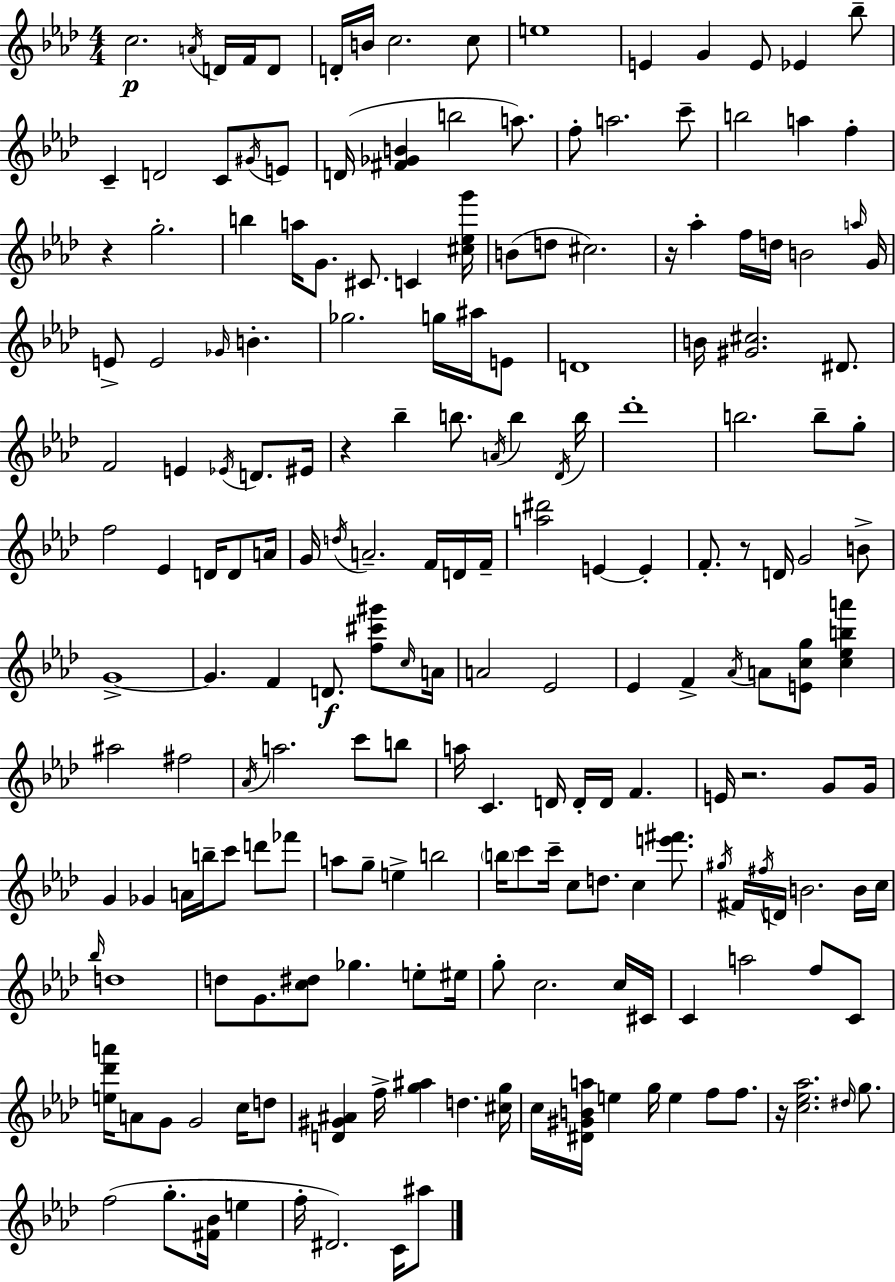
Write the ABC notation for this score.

X:1
T:
M:4/4
L:1/8
K:Ab
!p!c6 {/=A/2} =D/2 F/2 =D | .=D/2 =B/2 c6 c | =e8 | =E2 G2 =E _E2 !tenuto!b |
!tenuto!C2 =D4 C {/^G/2} =E | (=D/2 [^F_G=B]2 =b4 =a3/2) | .f =a6 !tenuto!c' | =b4 =a2 .f2 |
z2 .g6 | =b2 =a/2 G3/2 ^C3/2 =C2 [^ceg']/2 | (=B =d ^c6) | z/2 .a2 f/2 =d/2 =B4 {=a/2} G/2 |
!accent!=E =E4 {_G/2} .=B3 | _g6 =g/2 ^a/2 =E | =D8 | =B/2 [^G^c]6 ^D3/2 |
F4 =E2 {/_E/2} =D3/2 ^E/2 | z2 !tenuto!b2 =b3/2 {/=A/2} =b2 {/D/2} =b/2 | .d'8 | =b6 !tenuto!=b .g |
f4 E2 =D/2 =D =A/2 | G/2 {/=d/2} !tenuto!=A6 F/2 =D/2 !tenuto!F/2 | [=a^d']4 =E2- .=E2 | .F3/2 z =D/2 G4 !accent!=B |
!accent!G8- | G3 F2 !f!=D3/2 [f^c'^g'] {=c/2} =A/2 | =A4 E4 | E2 !accent!F2 {/A/2} =A [=Ecg] [c_e=b=a']2 |
^a4 ^f4 | {/A/2} =a6 c' =b | =a/2 C3 =D/2 .=D/2 =D/2 F3 | =E/2 z6 G G/2 |
G2 _G2 =A/2 !tenuto!=b/2 c' =d' _f' | =a !tenuto!g !accent!=e2 =b4 | =b/2 c' !tenuto!c'/2 c =d3/2 c2 [=e'^f']3/2 | {/^g/2} ^F/2 {/^f/2} =D/2 =B6 =B/2 c/2 |
{b/2} =d8 | =d G3/2 [c^d] _g3 .=e ^e/2 | .g c6 c/2 ^C/2 | C2 =a4 f C |
[=ed'=a']/2 =A G G4 c/2 =d | [=D^G^A]2 !accent!f/2 [=g^a]2 =d3 [^c=g]/2 | c/2 [^D^G=B=a]/2 =e2 =g/2 =e2 f f3/2 | z/2 [cea]6 {^d/2} g3/2 |
(f4 .g3/2 [^FB]/2 =e2 | .f/2 ^D6) C/2 ^a |]